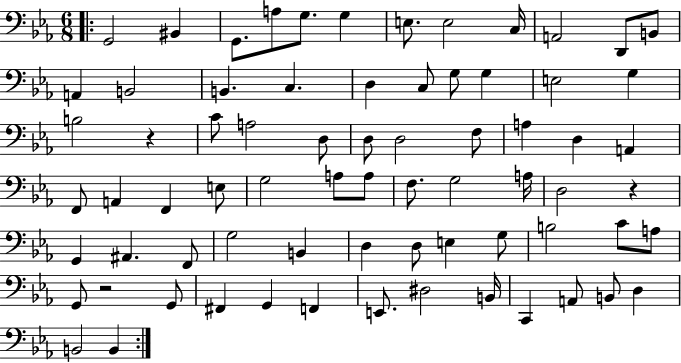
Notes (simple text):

G2/h B#2/q G2/e. A3/e G3/e. G3/q E3/e. E3/h C3/s A2/h D2/e B2/e A2/q B2/h B2/q. C3/q. D3/q C3/e G3/e G3/q E3/h G3/q B3/h R/q C4/e A3/h D3/e D3/e D3/h F3/e A3/q D3/q A2/q F2/e A2/q F2/q E3/e G3/h A3/e A3/e F3/e. G3/h A3/s D3/h R/q G2/q A#2/q. F2/e G3/h B2/q D3/q D3/e E3/q G3/e B3/h C4/e A3/e G2/e R/h G2/e F#2/q G2/q F2/q E2/e. D#3/h B2/s C2/q A2/e B2/e D3/q B2/h B2/q